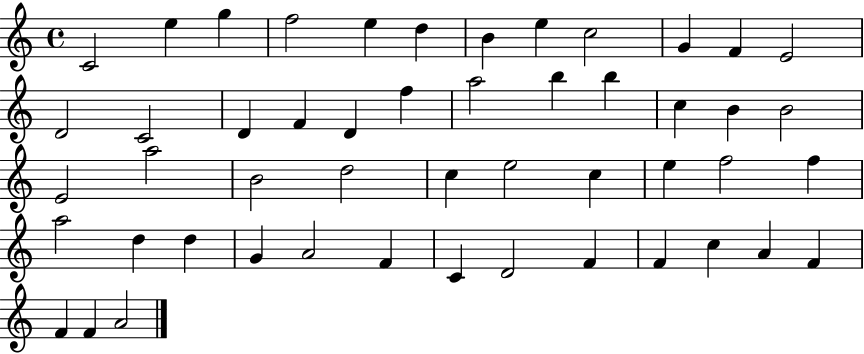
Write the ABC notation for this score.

X:1
T:
M:C
L:1/8
K:C
C4 e2 g2 | f4 e2 d2 | B2 e2 c4 | G2 F2 E4 |
D4 C4 | D2 F2 D2 f2 | a4 b2 b2 | c2 B2 B4 |
E4 a4 | B4 d4 | c2 e4 c2 | e2 f4 f2 |
a4 d2 d2 | G2 A4 F2 | C2 D4 F2 | F2 c2 A2 F2 |
F2 F2 A4 |]